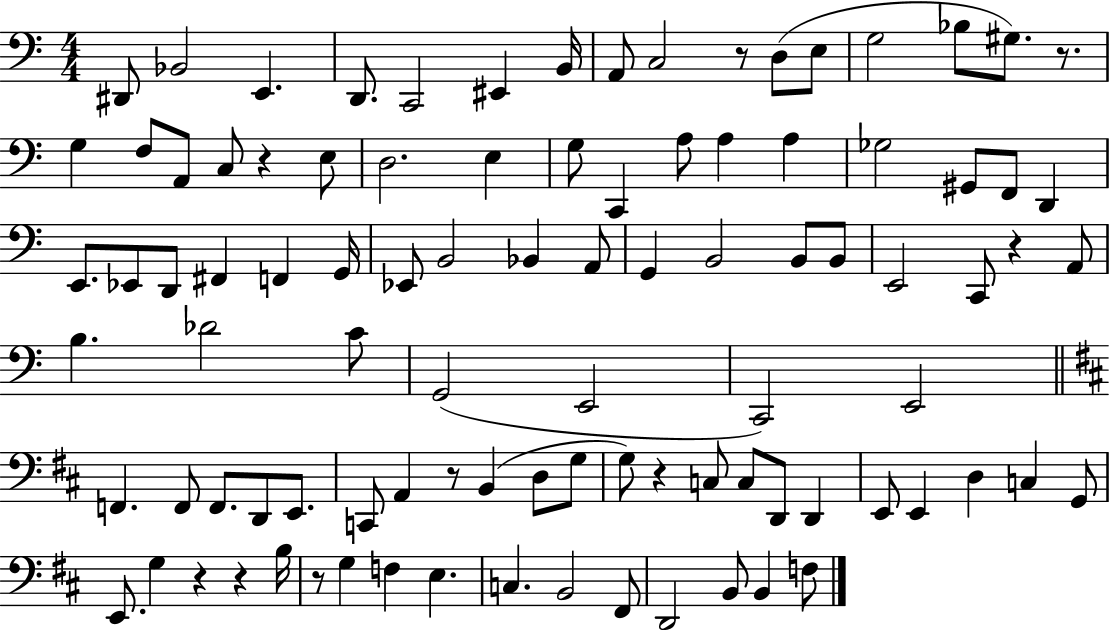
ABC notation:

X:1
T:
M:4/4
L:1/8
K:C clef=bass
^D,, _B,,4 E,,3 | D,,3/2 C,,4 ^E,,2 B,,/2 | A,, C,4 z (D, E, | G,4 _B, ^G,3/2) z3/2 |
G,2 F, A,, C, z2 E, | D,6 E,2 | G, C,,2 A, A,2 A,2 | _G,4 ^G,, F,, D,,2 |
E,,3/2 _E,, D,, ^F,,2 =F,,2 G,,/2 | _E,, B,,4 _B,,2 A,, | G,,2 B,,4 B,, B,, | E,,4 C,, z2 A,, |
B,3 _D4 C | (G,,4 E,,4 | C,,4) E,,4 ||
K:D clef=bass
=F,,3 =F,, =F,,3/2 D,, E,,3/2 | =C,, A,,2 z (B,,2 D, G, | G,) z2 =C, =C, D,, D,,2 | E,, E,,2 D,2 =C,2 G,, |
E,,3/2 G,2 z2 z2 B,/2 | z G,2 =F,2 E,3 | =C,3 B,,4 F,, | D,,4 B,, B,,2 =F, |]